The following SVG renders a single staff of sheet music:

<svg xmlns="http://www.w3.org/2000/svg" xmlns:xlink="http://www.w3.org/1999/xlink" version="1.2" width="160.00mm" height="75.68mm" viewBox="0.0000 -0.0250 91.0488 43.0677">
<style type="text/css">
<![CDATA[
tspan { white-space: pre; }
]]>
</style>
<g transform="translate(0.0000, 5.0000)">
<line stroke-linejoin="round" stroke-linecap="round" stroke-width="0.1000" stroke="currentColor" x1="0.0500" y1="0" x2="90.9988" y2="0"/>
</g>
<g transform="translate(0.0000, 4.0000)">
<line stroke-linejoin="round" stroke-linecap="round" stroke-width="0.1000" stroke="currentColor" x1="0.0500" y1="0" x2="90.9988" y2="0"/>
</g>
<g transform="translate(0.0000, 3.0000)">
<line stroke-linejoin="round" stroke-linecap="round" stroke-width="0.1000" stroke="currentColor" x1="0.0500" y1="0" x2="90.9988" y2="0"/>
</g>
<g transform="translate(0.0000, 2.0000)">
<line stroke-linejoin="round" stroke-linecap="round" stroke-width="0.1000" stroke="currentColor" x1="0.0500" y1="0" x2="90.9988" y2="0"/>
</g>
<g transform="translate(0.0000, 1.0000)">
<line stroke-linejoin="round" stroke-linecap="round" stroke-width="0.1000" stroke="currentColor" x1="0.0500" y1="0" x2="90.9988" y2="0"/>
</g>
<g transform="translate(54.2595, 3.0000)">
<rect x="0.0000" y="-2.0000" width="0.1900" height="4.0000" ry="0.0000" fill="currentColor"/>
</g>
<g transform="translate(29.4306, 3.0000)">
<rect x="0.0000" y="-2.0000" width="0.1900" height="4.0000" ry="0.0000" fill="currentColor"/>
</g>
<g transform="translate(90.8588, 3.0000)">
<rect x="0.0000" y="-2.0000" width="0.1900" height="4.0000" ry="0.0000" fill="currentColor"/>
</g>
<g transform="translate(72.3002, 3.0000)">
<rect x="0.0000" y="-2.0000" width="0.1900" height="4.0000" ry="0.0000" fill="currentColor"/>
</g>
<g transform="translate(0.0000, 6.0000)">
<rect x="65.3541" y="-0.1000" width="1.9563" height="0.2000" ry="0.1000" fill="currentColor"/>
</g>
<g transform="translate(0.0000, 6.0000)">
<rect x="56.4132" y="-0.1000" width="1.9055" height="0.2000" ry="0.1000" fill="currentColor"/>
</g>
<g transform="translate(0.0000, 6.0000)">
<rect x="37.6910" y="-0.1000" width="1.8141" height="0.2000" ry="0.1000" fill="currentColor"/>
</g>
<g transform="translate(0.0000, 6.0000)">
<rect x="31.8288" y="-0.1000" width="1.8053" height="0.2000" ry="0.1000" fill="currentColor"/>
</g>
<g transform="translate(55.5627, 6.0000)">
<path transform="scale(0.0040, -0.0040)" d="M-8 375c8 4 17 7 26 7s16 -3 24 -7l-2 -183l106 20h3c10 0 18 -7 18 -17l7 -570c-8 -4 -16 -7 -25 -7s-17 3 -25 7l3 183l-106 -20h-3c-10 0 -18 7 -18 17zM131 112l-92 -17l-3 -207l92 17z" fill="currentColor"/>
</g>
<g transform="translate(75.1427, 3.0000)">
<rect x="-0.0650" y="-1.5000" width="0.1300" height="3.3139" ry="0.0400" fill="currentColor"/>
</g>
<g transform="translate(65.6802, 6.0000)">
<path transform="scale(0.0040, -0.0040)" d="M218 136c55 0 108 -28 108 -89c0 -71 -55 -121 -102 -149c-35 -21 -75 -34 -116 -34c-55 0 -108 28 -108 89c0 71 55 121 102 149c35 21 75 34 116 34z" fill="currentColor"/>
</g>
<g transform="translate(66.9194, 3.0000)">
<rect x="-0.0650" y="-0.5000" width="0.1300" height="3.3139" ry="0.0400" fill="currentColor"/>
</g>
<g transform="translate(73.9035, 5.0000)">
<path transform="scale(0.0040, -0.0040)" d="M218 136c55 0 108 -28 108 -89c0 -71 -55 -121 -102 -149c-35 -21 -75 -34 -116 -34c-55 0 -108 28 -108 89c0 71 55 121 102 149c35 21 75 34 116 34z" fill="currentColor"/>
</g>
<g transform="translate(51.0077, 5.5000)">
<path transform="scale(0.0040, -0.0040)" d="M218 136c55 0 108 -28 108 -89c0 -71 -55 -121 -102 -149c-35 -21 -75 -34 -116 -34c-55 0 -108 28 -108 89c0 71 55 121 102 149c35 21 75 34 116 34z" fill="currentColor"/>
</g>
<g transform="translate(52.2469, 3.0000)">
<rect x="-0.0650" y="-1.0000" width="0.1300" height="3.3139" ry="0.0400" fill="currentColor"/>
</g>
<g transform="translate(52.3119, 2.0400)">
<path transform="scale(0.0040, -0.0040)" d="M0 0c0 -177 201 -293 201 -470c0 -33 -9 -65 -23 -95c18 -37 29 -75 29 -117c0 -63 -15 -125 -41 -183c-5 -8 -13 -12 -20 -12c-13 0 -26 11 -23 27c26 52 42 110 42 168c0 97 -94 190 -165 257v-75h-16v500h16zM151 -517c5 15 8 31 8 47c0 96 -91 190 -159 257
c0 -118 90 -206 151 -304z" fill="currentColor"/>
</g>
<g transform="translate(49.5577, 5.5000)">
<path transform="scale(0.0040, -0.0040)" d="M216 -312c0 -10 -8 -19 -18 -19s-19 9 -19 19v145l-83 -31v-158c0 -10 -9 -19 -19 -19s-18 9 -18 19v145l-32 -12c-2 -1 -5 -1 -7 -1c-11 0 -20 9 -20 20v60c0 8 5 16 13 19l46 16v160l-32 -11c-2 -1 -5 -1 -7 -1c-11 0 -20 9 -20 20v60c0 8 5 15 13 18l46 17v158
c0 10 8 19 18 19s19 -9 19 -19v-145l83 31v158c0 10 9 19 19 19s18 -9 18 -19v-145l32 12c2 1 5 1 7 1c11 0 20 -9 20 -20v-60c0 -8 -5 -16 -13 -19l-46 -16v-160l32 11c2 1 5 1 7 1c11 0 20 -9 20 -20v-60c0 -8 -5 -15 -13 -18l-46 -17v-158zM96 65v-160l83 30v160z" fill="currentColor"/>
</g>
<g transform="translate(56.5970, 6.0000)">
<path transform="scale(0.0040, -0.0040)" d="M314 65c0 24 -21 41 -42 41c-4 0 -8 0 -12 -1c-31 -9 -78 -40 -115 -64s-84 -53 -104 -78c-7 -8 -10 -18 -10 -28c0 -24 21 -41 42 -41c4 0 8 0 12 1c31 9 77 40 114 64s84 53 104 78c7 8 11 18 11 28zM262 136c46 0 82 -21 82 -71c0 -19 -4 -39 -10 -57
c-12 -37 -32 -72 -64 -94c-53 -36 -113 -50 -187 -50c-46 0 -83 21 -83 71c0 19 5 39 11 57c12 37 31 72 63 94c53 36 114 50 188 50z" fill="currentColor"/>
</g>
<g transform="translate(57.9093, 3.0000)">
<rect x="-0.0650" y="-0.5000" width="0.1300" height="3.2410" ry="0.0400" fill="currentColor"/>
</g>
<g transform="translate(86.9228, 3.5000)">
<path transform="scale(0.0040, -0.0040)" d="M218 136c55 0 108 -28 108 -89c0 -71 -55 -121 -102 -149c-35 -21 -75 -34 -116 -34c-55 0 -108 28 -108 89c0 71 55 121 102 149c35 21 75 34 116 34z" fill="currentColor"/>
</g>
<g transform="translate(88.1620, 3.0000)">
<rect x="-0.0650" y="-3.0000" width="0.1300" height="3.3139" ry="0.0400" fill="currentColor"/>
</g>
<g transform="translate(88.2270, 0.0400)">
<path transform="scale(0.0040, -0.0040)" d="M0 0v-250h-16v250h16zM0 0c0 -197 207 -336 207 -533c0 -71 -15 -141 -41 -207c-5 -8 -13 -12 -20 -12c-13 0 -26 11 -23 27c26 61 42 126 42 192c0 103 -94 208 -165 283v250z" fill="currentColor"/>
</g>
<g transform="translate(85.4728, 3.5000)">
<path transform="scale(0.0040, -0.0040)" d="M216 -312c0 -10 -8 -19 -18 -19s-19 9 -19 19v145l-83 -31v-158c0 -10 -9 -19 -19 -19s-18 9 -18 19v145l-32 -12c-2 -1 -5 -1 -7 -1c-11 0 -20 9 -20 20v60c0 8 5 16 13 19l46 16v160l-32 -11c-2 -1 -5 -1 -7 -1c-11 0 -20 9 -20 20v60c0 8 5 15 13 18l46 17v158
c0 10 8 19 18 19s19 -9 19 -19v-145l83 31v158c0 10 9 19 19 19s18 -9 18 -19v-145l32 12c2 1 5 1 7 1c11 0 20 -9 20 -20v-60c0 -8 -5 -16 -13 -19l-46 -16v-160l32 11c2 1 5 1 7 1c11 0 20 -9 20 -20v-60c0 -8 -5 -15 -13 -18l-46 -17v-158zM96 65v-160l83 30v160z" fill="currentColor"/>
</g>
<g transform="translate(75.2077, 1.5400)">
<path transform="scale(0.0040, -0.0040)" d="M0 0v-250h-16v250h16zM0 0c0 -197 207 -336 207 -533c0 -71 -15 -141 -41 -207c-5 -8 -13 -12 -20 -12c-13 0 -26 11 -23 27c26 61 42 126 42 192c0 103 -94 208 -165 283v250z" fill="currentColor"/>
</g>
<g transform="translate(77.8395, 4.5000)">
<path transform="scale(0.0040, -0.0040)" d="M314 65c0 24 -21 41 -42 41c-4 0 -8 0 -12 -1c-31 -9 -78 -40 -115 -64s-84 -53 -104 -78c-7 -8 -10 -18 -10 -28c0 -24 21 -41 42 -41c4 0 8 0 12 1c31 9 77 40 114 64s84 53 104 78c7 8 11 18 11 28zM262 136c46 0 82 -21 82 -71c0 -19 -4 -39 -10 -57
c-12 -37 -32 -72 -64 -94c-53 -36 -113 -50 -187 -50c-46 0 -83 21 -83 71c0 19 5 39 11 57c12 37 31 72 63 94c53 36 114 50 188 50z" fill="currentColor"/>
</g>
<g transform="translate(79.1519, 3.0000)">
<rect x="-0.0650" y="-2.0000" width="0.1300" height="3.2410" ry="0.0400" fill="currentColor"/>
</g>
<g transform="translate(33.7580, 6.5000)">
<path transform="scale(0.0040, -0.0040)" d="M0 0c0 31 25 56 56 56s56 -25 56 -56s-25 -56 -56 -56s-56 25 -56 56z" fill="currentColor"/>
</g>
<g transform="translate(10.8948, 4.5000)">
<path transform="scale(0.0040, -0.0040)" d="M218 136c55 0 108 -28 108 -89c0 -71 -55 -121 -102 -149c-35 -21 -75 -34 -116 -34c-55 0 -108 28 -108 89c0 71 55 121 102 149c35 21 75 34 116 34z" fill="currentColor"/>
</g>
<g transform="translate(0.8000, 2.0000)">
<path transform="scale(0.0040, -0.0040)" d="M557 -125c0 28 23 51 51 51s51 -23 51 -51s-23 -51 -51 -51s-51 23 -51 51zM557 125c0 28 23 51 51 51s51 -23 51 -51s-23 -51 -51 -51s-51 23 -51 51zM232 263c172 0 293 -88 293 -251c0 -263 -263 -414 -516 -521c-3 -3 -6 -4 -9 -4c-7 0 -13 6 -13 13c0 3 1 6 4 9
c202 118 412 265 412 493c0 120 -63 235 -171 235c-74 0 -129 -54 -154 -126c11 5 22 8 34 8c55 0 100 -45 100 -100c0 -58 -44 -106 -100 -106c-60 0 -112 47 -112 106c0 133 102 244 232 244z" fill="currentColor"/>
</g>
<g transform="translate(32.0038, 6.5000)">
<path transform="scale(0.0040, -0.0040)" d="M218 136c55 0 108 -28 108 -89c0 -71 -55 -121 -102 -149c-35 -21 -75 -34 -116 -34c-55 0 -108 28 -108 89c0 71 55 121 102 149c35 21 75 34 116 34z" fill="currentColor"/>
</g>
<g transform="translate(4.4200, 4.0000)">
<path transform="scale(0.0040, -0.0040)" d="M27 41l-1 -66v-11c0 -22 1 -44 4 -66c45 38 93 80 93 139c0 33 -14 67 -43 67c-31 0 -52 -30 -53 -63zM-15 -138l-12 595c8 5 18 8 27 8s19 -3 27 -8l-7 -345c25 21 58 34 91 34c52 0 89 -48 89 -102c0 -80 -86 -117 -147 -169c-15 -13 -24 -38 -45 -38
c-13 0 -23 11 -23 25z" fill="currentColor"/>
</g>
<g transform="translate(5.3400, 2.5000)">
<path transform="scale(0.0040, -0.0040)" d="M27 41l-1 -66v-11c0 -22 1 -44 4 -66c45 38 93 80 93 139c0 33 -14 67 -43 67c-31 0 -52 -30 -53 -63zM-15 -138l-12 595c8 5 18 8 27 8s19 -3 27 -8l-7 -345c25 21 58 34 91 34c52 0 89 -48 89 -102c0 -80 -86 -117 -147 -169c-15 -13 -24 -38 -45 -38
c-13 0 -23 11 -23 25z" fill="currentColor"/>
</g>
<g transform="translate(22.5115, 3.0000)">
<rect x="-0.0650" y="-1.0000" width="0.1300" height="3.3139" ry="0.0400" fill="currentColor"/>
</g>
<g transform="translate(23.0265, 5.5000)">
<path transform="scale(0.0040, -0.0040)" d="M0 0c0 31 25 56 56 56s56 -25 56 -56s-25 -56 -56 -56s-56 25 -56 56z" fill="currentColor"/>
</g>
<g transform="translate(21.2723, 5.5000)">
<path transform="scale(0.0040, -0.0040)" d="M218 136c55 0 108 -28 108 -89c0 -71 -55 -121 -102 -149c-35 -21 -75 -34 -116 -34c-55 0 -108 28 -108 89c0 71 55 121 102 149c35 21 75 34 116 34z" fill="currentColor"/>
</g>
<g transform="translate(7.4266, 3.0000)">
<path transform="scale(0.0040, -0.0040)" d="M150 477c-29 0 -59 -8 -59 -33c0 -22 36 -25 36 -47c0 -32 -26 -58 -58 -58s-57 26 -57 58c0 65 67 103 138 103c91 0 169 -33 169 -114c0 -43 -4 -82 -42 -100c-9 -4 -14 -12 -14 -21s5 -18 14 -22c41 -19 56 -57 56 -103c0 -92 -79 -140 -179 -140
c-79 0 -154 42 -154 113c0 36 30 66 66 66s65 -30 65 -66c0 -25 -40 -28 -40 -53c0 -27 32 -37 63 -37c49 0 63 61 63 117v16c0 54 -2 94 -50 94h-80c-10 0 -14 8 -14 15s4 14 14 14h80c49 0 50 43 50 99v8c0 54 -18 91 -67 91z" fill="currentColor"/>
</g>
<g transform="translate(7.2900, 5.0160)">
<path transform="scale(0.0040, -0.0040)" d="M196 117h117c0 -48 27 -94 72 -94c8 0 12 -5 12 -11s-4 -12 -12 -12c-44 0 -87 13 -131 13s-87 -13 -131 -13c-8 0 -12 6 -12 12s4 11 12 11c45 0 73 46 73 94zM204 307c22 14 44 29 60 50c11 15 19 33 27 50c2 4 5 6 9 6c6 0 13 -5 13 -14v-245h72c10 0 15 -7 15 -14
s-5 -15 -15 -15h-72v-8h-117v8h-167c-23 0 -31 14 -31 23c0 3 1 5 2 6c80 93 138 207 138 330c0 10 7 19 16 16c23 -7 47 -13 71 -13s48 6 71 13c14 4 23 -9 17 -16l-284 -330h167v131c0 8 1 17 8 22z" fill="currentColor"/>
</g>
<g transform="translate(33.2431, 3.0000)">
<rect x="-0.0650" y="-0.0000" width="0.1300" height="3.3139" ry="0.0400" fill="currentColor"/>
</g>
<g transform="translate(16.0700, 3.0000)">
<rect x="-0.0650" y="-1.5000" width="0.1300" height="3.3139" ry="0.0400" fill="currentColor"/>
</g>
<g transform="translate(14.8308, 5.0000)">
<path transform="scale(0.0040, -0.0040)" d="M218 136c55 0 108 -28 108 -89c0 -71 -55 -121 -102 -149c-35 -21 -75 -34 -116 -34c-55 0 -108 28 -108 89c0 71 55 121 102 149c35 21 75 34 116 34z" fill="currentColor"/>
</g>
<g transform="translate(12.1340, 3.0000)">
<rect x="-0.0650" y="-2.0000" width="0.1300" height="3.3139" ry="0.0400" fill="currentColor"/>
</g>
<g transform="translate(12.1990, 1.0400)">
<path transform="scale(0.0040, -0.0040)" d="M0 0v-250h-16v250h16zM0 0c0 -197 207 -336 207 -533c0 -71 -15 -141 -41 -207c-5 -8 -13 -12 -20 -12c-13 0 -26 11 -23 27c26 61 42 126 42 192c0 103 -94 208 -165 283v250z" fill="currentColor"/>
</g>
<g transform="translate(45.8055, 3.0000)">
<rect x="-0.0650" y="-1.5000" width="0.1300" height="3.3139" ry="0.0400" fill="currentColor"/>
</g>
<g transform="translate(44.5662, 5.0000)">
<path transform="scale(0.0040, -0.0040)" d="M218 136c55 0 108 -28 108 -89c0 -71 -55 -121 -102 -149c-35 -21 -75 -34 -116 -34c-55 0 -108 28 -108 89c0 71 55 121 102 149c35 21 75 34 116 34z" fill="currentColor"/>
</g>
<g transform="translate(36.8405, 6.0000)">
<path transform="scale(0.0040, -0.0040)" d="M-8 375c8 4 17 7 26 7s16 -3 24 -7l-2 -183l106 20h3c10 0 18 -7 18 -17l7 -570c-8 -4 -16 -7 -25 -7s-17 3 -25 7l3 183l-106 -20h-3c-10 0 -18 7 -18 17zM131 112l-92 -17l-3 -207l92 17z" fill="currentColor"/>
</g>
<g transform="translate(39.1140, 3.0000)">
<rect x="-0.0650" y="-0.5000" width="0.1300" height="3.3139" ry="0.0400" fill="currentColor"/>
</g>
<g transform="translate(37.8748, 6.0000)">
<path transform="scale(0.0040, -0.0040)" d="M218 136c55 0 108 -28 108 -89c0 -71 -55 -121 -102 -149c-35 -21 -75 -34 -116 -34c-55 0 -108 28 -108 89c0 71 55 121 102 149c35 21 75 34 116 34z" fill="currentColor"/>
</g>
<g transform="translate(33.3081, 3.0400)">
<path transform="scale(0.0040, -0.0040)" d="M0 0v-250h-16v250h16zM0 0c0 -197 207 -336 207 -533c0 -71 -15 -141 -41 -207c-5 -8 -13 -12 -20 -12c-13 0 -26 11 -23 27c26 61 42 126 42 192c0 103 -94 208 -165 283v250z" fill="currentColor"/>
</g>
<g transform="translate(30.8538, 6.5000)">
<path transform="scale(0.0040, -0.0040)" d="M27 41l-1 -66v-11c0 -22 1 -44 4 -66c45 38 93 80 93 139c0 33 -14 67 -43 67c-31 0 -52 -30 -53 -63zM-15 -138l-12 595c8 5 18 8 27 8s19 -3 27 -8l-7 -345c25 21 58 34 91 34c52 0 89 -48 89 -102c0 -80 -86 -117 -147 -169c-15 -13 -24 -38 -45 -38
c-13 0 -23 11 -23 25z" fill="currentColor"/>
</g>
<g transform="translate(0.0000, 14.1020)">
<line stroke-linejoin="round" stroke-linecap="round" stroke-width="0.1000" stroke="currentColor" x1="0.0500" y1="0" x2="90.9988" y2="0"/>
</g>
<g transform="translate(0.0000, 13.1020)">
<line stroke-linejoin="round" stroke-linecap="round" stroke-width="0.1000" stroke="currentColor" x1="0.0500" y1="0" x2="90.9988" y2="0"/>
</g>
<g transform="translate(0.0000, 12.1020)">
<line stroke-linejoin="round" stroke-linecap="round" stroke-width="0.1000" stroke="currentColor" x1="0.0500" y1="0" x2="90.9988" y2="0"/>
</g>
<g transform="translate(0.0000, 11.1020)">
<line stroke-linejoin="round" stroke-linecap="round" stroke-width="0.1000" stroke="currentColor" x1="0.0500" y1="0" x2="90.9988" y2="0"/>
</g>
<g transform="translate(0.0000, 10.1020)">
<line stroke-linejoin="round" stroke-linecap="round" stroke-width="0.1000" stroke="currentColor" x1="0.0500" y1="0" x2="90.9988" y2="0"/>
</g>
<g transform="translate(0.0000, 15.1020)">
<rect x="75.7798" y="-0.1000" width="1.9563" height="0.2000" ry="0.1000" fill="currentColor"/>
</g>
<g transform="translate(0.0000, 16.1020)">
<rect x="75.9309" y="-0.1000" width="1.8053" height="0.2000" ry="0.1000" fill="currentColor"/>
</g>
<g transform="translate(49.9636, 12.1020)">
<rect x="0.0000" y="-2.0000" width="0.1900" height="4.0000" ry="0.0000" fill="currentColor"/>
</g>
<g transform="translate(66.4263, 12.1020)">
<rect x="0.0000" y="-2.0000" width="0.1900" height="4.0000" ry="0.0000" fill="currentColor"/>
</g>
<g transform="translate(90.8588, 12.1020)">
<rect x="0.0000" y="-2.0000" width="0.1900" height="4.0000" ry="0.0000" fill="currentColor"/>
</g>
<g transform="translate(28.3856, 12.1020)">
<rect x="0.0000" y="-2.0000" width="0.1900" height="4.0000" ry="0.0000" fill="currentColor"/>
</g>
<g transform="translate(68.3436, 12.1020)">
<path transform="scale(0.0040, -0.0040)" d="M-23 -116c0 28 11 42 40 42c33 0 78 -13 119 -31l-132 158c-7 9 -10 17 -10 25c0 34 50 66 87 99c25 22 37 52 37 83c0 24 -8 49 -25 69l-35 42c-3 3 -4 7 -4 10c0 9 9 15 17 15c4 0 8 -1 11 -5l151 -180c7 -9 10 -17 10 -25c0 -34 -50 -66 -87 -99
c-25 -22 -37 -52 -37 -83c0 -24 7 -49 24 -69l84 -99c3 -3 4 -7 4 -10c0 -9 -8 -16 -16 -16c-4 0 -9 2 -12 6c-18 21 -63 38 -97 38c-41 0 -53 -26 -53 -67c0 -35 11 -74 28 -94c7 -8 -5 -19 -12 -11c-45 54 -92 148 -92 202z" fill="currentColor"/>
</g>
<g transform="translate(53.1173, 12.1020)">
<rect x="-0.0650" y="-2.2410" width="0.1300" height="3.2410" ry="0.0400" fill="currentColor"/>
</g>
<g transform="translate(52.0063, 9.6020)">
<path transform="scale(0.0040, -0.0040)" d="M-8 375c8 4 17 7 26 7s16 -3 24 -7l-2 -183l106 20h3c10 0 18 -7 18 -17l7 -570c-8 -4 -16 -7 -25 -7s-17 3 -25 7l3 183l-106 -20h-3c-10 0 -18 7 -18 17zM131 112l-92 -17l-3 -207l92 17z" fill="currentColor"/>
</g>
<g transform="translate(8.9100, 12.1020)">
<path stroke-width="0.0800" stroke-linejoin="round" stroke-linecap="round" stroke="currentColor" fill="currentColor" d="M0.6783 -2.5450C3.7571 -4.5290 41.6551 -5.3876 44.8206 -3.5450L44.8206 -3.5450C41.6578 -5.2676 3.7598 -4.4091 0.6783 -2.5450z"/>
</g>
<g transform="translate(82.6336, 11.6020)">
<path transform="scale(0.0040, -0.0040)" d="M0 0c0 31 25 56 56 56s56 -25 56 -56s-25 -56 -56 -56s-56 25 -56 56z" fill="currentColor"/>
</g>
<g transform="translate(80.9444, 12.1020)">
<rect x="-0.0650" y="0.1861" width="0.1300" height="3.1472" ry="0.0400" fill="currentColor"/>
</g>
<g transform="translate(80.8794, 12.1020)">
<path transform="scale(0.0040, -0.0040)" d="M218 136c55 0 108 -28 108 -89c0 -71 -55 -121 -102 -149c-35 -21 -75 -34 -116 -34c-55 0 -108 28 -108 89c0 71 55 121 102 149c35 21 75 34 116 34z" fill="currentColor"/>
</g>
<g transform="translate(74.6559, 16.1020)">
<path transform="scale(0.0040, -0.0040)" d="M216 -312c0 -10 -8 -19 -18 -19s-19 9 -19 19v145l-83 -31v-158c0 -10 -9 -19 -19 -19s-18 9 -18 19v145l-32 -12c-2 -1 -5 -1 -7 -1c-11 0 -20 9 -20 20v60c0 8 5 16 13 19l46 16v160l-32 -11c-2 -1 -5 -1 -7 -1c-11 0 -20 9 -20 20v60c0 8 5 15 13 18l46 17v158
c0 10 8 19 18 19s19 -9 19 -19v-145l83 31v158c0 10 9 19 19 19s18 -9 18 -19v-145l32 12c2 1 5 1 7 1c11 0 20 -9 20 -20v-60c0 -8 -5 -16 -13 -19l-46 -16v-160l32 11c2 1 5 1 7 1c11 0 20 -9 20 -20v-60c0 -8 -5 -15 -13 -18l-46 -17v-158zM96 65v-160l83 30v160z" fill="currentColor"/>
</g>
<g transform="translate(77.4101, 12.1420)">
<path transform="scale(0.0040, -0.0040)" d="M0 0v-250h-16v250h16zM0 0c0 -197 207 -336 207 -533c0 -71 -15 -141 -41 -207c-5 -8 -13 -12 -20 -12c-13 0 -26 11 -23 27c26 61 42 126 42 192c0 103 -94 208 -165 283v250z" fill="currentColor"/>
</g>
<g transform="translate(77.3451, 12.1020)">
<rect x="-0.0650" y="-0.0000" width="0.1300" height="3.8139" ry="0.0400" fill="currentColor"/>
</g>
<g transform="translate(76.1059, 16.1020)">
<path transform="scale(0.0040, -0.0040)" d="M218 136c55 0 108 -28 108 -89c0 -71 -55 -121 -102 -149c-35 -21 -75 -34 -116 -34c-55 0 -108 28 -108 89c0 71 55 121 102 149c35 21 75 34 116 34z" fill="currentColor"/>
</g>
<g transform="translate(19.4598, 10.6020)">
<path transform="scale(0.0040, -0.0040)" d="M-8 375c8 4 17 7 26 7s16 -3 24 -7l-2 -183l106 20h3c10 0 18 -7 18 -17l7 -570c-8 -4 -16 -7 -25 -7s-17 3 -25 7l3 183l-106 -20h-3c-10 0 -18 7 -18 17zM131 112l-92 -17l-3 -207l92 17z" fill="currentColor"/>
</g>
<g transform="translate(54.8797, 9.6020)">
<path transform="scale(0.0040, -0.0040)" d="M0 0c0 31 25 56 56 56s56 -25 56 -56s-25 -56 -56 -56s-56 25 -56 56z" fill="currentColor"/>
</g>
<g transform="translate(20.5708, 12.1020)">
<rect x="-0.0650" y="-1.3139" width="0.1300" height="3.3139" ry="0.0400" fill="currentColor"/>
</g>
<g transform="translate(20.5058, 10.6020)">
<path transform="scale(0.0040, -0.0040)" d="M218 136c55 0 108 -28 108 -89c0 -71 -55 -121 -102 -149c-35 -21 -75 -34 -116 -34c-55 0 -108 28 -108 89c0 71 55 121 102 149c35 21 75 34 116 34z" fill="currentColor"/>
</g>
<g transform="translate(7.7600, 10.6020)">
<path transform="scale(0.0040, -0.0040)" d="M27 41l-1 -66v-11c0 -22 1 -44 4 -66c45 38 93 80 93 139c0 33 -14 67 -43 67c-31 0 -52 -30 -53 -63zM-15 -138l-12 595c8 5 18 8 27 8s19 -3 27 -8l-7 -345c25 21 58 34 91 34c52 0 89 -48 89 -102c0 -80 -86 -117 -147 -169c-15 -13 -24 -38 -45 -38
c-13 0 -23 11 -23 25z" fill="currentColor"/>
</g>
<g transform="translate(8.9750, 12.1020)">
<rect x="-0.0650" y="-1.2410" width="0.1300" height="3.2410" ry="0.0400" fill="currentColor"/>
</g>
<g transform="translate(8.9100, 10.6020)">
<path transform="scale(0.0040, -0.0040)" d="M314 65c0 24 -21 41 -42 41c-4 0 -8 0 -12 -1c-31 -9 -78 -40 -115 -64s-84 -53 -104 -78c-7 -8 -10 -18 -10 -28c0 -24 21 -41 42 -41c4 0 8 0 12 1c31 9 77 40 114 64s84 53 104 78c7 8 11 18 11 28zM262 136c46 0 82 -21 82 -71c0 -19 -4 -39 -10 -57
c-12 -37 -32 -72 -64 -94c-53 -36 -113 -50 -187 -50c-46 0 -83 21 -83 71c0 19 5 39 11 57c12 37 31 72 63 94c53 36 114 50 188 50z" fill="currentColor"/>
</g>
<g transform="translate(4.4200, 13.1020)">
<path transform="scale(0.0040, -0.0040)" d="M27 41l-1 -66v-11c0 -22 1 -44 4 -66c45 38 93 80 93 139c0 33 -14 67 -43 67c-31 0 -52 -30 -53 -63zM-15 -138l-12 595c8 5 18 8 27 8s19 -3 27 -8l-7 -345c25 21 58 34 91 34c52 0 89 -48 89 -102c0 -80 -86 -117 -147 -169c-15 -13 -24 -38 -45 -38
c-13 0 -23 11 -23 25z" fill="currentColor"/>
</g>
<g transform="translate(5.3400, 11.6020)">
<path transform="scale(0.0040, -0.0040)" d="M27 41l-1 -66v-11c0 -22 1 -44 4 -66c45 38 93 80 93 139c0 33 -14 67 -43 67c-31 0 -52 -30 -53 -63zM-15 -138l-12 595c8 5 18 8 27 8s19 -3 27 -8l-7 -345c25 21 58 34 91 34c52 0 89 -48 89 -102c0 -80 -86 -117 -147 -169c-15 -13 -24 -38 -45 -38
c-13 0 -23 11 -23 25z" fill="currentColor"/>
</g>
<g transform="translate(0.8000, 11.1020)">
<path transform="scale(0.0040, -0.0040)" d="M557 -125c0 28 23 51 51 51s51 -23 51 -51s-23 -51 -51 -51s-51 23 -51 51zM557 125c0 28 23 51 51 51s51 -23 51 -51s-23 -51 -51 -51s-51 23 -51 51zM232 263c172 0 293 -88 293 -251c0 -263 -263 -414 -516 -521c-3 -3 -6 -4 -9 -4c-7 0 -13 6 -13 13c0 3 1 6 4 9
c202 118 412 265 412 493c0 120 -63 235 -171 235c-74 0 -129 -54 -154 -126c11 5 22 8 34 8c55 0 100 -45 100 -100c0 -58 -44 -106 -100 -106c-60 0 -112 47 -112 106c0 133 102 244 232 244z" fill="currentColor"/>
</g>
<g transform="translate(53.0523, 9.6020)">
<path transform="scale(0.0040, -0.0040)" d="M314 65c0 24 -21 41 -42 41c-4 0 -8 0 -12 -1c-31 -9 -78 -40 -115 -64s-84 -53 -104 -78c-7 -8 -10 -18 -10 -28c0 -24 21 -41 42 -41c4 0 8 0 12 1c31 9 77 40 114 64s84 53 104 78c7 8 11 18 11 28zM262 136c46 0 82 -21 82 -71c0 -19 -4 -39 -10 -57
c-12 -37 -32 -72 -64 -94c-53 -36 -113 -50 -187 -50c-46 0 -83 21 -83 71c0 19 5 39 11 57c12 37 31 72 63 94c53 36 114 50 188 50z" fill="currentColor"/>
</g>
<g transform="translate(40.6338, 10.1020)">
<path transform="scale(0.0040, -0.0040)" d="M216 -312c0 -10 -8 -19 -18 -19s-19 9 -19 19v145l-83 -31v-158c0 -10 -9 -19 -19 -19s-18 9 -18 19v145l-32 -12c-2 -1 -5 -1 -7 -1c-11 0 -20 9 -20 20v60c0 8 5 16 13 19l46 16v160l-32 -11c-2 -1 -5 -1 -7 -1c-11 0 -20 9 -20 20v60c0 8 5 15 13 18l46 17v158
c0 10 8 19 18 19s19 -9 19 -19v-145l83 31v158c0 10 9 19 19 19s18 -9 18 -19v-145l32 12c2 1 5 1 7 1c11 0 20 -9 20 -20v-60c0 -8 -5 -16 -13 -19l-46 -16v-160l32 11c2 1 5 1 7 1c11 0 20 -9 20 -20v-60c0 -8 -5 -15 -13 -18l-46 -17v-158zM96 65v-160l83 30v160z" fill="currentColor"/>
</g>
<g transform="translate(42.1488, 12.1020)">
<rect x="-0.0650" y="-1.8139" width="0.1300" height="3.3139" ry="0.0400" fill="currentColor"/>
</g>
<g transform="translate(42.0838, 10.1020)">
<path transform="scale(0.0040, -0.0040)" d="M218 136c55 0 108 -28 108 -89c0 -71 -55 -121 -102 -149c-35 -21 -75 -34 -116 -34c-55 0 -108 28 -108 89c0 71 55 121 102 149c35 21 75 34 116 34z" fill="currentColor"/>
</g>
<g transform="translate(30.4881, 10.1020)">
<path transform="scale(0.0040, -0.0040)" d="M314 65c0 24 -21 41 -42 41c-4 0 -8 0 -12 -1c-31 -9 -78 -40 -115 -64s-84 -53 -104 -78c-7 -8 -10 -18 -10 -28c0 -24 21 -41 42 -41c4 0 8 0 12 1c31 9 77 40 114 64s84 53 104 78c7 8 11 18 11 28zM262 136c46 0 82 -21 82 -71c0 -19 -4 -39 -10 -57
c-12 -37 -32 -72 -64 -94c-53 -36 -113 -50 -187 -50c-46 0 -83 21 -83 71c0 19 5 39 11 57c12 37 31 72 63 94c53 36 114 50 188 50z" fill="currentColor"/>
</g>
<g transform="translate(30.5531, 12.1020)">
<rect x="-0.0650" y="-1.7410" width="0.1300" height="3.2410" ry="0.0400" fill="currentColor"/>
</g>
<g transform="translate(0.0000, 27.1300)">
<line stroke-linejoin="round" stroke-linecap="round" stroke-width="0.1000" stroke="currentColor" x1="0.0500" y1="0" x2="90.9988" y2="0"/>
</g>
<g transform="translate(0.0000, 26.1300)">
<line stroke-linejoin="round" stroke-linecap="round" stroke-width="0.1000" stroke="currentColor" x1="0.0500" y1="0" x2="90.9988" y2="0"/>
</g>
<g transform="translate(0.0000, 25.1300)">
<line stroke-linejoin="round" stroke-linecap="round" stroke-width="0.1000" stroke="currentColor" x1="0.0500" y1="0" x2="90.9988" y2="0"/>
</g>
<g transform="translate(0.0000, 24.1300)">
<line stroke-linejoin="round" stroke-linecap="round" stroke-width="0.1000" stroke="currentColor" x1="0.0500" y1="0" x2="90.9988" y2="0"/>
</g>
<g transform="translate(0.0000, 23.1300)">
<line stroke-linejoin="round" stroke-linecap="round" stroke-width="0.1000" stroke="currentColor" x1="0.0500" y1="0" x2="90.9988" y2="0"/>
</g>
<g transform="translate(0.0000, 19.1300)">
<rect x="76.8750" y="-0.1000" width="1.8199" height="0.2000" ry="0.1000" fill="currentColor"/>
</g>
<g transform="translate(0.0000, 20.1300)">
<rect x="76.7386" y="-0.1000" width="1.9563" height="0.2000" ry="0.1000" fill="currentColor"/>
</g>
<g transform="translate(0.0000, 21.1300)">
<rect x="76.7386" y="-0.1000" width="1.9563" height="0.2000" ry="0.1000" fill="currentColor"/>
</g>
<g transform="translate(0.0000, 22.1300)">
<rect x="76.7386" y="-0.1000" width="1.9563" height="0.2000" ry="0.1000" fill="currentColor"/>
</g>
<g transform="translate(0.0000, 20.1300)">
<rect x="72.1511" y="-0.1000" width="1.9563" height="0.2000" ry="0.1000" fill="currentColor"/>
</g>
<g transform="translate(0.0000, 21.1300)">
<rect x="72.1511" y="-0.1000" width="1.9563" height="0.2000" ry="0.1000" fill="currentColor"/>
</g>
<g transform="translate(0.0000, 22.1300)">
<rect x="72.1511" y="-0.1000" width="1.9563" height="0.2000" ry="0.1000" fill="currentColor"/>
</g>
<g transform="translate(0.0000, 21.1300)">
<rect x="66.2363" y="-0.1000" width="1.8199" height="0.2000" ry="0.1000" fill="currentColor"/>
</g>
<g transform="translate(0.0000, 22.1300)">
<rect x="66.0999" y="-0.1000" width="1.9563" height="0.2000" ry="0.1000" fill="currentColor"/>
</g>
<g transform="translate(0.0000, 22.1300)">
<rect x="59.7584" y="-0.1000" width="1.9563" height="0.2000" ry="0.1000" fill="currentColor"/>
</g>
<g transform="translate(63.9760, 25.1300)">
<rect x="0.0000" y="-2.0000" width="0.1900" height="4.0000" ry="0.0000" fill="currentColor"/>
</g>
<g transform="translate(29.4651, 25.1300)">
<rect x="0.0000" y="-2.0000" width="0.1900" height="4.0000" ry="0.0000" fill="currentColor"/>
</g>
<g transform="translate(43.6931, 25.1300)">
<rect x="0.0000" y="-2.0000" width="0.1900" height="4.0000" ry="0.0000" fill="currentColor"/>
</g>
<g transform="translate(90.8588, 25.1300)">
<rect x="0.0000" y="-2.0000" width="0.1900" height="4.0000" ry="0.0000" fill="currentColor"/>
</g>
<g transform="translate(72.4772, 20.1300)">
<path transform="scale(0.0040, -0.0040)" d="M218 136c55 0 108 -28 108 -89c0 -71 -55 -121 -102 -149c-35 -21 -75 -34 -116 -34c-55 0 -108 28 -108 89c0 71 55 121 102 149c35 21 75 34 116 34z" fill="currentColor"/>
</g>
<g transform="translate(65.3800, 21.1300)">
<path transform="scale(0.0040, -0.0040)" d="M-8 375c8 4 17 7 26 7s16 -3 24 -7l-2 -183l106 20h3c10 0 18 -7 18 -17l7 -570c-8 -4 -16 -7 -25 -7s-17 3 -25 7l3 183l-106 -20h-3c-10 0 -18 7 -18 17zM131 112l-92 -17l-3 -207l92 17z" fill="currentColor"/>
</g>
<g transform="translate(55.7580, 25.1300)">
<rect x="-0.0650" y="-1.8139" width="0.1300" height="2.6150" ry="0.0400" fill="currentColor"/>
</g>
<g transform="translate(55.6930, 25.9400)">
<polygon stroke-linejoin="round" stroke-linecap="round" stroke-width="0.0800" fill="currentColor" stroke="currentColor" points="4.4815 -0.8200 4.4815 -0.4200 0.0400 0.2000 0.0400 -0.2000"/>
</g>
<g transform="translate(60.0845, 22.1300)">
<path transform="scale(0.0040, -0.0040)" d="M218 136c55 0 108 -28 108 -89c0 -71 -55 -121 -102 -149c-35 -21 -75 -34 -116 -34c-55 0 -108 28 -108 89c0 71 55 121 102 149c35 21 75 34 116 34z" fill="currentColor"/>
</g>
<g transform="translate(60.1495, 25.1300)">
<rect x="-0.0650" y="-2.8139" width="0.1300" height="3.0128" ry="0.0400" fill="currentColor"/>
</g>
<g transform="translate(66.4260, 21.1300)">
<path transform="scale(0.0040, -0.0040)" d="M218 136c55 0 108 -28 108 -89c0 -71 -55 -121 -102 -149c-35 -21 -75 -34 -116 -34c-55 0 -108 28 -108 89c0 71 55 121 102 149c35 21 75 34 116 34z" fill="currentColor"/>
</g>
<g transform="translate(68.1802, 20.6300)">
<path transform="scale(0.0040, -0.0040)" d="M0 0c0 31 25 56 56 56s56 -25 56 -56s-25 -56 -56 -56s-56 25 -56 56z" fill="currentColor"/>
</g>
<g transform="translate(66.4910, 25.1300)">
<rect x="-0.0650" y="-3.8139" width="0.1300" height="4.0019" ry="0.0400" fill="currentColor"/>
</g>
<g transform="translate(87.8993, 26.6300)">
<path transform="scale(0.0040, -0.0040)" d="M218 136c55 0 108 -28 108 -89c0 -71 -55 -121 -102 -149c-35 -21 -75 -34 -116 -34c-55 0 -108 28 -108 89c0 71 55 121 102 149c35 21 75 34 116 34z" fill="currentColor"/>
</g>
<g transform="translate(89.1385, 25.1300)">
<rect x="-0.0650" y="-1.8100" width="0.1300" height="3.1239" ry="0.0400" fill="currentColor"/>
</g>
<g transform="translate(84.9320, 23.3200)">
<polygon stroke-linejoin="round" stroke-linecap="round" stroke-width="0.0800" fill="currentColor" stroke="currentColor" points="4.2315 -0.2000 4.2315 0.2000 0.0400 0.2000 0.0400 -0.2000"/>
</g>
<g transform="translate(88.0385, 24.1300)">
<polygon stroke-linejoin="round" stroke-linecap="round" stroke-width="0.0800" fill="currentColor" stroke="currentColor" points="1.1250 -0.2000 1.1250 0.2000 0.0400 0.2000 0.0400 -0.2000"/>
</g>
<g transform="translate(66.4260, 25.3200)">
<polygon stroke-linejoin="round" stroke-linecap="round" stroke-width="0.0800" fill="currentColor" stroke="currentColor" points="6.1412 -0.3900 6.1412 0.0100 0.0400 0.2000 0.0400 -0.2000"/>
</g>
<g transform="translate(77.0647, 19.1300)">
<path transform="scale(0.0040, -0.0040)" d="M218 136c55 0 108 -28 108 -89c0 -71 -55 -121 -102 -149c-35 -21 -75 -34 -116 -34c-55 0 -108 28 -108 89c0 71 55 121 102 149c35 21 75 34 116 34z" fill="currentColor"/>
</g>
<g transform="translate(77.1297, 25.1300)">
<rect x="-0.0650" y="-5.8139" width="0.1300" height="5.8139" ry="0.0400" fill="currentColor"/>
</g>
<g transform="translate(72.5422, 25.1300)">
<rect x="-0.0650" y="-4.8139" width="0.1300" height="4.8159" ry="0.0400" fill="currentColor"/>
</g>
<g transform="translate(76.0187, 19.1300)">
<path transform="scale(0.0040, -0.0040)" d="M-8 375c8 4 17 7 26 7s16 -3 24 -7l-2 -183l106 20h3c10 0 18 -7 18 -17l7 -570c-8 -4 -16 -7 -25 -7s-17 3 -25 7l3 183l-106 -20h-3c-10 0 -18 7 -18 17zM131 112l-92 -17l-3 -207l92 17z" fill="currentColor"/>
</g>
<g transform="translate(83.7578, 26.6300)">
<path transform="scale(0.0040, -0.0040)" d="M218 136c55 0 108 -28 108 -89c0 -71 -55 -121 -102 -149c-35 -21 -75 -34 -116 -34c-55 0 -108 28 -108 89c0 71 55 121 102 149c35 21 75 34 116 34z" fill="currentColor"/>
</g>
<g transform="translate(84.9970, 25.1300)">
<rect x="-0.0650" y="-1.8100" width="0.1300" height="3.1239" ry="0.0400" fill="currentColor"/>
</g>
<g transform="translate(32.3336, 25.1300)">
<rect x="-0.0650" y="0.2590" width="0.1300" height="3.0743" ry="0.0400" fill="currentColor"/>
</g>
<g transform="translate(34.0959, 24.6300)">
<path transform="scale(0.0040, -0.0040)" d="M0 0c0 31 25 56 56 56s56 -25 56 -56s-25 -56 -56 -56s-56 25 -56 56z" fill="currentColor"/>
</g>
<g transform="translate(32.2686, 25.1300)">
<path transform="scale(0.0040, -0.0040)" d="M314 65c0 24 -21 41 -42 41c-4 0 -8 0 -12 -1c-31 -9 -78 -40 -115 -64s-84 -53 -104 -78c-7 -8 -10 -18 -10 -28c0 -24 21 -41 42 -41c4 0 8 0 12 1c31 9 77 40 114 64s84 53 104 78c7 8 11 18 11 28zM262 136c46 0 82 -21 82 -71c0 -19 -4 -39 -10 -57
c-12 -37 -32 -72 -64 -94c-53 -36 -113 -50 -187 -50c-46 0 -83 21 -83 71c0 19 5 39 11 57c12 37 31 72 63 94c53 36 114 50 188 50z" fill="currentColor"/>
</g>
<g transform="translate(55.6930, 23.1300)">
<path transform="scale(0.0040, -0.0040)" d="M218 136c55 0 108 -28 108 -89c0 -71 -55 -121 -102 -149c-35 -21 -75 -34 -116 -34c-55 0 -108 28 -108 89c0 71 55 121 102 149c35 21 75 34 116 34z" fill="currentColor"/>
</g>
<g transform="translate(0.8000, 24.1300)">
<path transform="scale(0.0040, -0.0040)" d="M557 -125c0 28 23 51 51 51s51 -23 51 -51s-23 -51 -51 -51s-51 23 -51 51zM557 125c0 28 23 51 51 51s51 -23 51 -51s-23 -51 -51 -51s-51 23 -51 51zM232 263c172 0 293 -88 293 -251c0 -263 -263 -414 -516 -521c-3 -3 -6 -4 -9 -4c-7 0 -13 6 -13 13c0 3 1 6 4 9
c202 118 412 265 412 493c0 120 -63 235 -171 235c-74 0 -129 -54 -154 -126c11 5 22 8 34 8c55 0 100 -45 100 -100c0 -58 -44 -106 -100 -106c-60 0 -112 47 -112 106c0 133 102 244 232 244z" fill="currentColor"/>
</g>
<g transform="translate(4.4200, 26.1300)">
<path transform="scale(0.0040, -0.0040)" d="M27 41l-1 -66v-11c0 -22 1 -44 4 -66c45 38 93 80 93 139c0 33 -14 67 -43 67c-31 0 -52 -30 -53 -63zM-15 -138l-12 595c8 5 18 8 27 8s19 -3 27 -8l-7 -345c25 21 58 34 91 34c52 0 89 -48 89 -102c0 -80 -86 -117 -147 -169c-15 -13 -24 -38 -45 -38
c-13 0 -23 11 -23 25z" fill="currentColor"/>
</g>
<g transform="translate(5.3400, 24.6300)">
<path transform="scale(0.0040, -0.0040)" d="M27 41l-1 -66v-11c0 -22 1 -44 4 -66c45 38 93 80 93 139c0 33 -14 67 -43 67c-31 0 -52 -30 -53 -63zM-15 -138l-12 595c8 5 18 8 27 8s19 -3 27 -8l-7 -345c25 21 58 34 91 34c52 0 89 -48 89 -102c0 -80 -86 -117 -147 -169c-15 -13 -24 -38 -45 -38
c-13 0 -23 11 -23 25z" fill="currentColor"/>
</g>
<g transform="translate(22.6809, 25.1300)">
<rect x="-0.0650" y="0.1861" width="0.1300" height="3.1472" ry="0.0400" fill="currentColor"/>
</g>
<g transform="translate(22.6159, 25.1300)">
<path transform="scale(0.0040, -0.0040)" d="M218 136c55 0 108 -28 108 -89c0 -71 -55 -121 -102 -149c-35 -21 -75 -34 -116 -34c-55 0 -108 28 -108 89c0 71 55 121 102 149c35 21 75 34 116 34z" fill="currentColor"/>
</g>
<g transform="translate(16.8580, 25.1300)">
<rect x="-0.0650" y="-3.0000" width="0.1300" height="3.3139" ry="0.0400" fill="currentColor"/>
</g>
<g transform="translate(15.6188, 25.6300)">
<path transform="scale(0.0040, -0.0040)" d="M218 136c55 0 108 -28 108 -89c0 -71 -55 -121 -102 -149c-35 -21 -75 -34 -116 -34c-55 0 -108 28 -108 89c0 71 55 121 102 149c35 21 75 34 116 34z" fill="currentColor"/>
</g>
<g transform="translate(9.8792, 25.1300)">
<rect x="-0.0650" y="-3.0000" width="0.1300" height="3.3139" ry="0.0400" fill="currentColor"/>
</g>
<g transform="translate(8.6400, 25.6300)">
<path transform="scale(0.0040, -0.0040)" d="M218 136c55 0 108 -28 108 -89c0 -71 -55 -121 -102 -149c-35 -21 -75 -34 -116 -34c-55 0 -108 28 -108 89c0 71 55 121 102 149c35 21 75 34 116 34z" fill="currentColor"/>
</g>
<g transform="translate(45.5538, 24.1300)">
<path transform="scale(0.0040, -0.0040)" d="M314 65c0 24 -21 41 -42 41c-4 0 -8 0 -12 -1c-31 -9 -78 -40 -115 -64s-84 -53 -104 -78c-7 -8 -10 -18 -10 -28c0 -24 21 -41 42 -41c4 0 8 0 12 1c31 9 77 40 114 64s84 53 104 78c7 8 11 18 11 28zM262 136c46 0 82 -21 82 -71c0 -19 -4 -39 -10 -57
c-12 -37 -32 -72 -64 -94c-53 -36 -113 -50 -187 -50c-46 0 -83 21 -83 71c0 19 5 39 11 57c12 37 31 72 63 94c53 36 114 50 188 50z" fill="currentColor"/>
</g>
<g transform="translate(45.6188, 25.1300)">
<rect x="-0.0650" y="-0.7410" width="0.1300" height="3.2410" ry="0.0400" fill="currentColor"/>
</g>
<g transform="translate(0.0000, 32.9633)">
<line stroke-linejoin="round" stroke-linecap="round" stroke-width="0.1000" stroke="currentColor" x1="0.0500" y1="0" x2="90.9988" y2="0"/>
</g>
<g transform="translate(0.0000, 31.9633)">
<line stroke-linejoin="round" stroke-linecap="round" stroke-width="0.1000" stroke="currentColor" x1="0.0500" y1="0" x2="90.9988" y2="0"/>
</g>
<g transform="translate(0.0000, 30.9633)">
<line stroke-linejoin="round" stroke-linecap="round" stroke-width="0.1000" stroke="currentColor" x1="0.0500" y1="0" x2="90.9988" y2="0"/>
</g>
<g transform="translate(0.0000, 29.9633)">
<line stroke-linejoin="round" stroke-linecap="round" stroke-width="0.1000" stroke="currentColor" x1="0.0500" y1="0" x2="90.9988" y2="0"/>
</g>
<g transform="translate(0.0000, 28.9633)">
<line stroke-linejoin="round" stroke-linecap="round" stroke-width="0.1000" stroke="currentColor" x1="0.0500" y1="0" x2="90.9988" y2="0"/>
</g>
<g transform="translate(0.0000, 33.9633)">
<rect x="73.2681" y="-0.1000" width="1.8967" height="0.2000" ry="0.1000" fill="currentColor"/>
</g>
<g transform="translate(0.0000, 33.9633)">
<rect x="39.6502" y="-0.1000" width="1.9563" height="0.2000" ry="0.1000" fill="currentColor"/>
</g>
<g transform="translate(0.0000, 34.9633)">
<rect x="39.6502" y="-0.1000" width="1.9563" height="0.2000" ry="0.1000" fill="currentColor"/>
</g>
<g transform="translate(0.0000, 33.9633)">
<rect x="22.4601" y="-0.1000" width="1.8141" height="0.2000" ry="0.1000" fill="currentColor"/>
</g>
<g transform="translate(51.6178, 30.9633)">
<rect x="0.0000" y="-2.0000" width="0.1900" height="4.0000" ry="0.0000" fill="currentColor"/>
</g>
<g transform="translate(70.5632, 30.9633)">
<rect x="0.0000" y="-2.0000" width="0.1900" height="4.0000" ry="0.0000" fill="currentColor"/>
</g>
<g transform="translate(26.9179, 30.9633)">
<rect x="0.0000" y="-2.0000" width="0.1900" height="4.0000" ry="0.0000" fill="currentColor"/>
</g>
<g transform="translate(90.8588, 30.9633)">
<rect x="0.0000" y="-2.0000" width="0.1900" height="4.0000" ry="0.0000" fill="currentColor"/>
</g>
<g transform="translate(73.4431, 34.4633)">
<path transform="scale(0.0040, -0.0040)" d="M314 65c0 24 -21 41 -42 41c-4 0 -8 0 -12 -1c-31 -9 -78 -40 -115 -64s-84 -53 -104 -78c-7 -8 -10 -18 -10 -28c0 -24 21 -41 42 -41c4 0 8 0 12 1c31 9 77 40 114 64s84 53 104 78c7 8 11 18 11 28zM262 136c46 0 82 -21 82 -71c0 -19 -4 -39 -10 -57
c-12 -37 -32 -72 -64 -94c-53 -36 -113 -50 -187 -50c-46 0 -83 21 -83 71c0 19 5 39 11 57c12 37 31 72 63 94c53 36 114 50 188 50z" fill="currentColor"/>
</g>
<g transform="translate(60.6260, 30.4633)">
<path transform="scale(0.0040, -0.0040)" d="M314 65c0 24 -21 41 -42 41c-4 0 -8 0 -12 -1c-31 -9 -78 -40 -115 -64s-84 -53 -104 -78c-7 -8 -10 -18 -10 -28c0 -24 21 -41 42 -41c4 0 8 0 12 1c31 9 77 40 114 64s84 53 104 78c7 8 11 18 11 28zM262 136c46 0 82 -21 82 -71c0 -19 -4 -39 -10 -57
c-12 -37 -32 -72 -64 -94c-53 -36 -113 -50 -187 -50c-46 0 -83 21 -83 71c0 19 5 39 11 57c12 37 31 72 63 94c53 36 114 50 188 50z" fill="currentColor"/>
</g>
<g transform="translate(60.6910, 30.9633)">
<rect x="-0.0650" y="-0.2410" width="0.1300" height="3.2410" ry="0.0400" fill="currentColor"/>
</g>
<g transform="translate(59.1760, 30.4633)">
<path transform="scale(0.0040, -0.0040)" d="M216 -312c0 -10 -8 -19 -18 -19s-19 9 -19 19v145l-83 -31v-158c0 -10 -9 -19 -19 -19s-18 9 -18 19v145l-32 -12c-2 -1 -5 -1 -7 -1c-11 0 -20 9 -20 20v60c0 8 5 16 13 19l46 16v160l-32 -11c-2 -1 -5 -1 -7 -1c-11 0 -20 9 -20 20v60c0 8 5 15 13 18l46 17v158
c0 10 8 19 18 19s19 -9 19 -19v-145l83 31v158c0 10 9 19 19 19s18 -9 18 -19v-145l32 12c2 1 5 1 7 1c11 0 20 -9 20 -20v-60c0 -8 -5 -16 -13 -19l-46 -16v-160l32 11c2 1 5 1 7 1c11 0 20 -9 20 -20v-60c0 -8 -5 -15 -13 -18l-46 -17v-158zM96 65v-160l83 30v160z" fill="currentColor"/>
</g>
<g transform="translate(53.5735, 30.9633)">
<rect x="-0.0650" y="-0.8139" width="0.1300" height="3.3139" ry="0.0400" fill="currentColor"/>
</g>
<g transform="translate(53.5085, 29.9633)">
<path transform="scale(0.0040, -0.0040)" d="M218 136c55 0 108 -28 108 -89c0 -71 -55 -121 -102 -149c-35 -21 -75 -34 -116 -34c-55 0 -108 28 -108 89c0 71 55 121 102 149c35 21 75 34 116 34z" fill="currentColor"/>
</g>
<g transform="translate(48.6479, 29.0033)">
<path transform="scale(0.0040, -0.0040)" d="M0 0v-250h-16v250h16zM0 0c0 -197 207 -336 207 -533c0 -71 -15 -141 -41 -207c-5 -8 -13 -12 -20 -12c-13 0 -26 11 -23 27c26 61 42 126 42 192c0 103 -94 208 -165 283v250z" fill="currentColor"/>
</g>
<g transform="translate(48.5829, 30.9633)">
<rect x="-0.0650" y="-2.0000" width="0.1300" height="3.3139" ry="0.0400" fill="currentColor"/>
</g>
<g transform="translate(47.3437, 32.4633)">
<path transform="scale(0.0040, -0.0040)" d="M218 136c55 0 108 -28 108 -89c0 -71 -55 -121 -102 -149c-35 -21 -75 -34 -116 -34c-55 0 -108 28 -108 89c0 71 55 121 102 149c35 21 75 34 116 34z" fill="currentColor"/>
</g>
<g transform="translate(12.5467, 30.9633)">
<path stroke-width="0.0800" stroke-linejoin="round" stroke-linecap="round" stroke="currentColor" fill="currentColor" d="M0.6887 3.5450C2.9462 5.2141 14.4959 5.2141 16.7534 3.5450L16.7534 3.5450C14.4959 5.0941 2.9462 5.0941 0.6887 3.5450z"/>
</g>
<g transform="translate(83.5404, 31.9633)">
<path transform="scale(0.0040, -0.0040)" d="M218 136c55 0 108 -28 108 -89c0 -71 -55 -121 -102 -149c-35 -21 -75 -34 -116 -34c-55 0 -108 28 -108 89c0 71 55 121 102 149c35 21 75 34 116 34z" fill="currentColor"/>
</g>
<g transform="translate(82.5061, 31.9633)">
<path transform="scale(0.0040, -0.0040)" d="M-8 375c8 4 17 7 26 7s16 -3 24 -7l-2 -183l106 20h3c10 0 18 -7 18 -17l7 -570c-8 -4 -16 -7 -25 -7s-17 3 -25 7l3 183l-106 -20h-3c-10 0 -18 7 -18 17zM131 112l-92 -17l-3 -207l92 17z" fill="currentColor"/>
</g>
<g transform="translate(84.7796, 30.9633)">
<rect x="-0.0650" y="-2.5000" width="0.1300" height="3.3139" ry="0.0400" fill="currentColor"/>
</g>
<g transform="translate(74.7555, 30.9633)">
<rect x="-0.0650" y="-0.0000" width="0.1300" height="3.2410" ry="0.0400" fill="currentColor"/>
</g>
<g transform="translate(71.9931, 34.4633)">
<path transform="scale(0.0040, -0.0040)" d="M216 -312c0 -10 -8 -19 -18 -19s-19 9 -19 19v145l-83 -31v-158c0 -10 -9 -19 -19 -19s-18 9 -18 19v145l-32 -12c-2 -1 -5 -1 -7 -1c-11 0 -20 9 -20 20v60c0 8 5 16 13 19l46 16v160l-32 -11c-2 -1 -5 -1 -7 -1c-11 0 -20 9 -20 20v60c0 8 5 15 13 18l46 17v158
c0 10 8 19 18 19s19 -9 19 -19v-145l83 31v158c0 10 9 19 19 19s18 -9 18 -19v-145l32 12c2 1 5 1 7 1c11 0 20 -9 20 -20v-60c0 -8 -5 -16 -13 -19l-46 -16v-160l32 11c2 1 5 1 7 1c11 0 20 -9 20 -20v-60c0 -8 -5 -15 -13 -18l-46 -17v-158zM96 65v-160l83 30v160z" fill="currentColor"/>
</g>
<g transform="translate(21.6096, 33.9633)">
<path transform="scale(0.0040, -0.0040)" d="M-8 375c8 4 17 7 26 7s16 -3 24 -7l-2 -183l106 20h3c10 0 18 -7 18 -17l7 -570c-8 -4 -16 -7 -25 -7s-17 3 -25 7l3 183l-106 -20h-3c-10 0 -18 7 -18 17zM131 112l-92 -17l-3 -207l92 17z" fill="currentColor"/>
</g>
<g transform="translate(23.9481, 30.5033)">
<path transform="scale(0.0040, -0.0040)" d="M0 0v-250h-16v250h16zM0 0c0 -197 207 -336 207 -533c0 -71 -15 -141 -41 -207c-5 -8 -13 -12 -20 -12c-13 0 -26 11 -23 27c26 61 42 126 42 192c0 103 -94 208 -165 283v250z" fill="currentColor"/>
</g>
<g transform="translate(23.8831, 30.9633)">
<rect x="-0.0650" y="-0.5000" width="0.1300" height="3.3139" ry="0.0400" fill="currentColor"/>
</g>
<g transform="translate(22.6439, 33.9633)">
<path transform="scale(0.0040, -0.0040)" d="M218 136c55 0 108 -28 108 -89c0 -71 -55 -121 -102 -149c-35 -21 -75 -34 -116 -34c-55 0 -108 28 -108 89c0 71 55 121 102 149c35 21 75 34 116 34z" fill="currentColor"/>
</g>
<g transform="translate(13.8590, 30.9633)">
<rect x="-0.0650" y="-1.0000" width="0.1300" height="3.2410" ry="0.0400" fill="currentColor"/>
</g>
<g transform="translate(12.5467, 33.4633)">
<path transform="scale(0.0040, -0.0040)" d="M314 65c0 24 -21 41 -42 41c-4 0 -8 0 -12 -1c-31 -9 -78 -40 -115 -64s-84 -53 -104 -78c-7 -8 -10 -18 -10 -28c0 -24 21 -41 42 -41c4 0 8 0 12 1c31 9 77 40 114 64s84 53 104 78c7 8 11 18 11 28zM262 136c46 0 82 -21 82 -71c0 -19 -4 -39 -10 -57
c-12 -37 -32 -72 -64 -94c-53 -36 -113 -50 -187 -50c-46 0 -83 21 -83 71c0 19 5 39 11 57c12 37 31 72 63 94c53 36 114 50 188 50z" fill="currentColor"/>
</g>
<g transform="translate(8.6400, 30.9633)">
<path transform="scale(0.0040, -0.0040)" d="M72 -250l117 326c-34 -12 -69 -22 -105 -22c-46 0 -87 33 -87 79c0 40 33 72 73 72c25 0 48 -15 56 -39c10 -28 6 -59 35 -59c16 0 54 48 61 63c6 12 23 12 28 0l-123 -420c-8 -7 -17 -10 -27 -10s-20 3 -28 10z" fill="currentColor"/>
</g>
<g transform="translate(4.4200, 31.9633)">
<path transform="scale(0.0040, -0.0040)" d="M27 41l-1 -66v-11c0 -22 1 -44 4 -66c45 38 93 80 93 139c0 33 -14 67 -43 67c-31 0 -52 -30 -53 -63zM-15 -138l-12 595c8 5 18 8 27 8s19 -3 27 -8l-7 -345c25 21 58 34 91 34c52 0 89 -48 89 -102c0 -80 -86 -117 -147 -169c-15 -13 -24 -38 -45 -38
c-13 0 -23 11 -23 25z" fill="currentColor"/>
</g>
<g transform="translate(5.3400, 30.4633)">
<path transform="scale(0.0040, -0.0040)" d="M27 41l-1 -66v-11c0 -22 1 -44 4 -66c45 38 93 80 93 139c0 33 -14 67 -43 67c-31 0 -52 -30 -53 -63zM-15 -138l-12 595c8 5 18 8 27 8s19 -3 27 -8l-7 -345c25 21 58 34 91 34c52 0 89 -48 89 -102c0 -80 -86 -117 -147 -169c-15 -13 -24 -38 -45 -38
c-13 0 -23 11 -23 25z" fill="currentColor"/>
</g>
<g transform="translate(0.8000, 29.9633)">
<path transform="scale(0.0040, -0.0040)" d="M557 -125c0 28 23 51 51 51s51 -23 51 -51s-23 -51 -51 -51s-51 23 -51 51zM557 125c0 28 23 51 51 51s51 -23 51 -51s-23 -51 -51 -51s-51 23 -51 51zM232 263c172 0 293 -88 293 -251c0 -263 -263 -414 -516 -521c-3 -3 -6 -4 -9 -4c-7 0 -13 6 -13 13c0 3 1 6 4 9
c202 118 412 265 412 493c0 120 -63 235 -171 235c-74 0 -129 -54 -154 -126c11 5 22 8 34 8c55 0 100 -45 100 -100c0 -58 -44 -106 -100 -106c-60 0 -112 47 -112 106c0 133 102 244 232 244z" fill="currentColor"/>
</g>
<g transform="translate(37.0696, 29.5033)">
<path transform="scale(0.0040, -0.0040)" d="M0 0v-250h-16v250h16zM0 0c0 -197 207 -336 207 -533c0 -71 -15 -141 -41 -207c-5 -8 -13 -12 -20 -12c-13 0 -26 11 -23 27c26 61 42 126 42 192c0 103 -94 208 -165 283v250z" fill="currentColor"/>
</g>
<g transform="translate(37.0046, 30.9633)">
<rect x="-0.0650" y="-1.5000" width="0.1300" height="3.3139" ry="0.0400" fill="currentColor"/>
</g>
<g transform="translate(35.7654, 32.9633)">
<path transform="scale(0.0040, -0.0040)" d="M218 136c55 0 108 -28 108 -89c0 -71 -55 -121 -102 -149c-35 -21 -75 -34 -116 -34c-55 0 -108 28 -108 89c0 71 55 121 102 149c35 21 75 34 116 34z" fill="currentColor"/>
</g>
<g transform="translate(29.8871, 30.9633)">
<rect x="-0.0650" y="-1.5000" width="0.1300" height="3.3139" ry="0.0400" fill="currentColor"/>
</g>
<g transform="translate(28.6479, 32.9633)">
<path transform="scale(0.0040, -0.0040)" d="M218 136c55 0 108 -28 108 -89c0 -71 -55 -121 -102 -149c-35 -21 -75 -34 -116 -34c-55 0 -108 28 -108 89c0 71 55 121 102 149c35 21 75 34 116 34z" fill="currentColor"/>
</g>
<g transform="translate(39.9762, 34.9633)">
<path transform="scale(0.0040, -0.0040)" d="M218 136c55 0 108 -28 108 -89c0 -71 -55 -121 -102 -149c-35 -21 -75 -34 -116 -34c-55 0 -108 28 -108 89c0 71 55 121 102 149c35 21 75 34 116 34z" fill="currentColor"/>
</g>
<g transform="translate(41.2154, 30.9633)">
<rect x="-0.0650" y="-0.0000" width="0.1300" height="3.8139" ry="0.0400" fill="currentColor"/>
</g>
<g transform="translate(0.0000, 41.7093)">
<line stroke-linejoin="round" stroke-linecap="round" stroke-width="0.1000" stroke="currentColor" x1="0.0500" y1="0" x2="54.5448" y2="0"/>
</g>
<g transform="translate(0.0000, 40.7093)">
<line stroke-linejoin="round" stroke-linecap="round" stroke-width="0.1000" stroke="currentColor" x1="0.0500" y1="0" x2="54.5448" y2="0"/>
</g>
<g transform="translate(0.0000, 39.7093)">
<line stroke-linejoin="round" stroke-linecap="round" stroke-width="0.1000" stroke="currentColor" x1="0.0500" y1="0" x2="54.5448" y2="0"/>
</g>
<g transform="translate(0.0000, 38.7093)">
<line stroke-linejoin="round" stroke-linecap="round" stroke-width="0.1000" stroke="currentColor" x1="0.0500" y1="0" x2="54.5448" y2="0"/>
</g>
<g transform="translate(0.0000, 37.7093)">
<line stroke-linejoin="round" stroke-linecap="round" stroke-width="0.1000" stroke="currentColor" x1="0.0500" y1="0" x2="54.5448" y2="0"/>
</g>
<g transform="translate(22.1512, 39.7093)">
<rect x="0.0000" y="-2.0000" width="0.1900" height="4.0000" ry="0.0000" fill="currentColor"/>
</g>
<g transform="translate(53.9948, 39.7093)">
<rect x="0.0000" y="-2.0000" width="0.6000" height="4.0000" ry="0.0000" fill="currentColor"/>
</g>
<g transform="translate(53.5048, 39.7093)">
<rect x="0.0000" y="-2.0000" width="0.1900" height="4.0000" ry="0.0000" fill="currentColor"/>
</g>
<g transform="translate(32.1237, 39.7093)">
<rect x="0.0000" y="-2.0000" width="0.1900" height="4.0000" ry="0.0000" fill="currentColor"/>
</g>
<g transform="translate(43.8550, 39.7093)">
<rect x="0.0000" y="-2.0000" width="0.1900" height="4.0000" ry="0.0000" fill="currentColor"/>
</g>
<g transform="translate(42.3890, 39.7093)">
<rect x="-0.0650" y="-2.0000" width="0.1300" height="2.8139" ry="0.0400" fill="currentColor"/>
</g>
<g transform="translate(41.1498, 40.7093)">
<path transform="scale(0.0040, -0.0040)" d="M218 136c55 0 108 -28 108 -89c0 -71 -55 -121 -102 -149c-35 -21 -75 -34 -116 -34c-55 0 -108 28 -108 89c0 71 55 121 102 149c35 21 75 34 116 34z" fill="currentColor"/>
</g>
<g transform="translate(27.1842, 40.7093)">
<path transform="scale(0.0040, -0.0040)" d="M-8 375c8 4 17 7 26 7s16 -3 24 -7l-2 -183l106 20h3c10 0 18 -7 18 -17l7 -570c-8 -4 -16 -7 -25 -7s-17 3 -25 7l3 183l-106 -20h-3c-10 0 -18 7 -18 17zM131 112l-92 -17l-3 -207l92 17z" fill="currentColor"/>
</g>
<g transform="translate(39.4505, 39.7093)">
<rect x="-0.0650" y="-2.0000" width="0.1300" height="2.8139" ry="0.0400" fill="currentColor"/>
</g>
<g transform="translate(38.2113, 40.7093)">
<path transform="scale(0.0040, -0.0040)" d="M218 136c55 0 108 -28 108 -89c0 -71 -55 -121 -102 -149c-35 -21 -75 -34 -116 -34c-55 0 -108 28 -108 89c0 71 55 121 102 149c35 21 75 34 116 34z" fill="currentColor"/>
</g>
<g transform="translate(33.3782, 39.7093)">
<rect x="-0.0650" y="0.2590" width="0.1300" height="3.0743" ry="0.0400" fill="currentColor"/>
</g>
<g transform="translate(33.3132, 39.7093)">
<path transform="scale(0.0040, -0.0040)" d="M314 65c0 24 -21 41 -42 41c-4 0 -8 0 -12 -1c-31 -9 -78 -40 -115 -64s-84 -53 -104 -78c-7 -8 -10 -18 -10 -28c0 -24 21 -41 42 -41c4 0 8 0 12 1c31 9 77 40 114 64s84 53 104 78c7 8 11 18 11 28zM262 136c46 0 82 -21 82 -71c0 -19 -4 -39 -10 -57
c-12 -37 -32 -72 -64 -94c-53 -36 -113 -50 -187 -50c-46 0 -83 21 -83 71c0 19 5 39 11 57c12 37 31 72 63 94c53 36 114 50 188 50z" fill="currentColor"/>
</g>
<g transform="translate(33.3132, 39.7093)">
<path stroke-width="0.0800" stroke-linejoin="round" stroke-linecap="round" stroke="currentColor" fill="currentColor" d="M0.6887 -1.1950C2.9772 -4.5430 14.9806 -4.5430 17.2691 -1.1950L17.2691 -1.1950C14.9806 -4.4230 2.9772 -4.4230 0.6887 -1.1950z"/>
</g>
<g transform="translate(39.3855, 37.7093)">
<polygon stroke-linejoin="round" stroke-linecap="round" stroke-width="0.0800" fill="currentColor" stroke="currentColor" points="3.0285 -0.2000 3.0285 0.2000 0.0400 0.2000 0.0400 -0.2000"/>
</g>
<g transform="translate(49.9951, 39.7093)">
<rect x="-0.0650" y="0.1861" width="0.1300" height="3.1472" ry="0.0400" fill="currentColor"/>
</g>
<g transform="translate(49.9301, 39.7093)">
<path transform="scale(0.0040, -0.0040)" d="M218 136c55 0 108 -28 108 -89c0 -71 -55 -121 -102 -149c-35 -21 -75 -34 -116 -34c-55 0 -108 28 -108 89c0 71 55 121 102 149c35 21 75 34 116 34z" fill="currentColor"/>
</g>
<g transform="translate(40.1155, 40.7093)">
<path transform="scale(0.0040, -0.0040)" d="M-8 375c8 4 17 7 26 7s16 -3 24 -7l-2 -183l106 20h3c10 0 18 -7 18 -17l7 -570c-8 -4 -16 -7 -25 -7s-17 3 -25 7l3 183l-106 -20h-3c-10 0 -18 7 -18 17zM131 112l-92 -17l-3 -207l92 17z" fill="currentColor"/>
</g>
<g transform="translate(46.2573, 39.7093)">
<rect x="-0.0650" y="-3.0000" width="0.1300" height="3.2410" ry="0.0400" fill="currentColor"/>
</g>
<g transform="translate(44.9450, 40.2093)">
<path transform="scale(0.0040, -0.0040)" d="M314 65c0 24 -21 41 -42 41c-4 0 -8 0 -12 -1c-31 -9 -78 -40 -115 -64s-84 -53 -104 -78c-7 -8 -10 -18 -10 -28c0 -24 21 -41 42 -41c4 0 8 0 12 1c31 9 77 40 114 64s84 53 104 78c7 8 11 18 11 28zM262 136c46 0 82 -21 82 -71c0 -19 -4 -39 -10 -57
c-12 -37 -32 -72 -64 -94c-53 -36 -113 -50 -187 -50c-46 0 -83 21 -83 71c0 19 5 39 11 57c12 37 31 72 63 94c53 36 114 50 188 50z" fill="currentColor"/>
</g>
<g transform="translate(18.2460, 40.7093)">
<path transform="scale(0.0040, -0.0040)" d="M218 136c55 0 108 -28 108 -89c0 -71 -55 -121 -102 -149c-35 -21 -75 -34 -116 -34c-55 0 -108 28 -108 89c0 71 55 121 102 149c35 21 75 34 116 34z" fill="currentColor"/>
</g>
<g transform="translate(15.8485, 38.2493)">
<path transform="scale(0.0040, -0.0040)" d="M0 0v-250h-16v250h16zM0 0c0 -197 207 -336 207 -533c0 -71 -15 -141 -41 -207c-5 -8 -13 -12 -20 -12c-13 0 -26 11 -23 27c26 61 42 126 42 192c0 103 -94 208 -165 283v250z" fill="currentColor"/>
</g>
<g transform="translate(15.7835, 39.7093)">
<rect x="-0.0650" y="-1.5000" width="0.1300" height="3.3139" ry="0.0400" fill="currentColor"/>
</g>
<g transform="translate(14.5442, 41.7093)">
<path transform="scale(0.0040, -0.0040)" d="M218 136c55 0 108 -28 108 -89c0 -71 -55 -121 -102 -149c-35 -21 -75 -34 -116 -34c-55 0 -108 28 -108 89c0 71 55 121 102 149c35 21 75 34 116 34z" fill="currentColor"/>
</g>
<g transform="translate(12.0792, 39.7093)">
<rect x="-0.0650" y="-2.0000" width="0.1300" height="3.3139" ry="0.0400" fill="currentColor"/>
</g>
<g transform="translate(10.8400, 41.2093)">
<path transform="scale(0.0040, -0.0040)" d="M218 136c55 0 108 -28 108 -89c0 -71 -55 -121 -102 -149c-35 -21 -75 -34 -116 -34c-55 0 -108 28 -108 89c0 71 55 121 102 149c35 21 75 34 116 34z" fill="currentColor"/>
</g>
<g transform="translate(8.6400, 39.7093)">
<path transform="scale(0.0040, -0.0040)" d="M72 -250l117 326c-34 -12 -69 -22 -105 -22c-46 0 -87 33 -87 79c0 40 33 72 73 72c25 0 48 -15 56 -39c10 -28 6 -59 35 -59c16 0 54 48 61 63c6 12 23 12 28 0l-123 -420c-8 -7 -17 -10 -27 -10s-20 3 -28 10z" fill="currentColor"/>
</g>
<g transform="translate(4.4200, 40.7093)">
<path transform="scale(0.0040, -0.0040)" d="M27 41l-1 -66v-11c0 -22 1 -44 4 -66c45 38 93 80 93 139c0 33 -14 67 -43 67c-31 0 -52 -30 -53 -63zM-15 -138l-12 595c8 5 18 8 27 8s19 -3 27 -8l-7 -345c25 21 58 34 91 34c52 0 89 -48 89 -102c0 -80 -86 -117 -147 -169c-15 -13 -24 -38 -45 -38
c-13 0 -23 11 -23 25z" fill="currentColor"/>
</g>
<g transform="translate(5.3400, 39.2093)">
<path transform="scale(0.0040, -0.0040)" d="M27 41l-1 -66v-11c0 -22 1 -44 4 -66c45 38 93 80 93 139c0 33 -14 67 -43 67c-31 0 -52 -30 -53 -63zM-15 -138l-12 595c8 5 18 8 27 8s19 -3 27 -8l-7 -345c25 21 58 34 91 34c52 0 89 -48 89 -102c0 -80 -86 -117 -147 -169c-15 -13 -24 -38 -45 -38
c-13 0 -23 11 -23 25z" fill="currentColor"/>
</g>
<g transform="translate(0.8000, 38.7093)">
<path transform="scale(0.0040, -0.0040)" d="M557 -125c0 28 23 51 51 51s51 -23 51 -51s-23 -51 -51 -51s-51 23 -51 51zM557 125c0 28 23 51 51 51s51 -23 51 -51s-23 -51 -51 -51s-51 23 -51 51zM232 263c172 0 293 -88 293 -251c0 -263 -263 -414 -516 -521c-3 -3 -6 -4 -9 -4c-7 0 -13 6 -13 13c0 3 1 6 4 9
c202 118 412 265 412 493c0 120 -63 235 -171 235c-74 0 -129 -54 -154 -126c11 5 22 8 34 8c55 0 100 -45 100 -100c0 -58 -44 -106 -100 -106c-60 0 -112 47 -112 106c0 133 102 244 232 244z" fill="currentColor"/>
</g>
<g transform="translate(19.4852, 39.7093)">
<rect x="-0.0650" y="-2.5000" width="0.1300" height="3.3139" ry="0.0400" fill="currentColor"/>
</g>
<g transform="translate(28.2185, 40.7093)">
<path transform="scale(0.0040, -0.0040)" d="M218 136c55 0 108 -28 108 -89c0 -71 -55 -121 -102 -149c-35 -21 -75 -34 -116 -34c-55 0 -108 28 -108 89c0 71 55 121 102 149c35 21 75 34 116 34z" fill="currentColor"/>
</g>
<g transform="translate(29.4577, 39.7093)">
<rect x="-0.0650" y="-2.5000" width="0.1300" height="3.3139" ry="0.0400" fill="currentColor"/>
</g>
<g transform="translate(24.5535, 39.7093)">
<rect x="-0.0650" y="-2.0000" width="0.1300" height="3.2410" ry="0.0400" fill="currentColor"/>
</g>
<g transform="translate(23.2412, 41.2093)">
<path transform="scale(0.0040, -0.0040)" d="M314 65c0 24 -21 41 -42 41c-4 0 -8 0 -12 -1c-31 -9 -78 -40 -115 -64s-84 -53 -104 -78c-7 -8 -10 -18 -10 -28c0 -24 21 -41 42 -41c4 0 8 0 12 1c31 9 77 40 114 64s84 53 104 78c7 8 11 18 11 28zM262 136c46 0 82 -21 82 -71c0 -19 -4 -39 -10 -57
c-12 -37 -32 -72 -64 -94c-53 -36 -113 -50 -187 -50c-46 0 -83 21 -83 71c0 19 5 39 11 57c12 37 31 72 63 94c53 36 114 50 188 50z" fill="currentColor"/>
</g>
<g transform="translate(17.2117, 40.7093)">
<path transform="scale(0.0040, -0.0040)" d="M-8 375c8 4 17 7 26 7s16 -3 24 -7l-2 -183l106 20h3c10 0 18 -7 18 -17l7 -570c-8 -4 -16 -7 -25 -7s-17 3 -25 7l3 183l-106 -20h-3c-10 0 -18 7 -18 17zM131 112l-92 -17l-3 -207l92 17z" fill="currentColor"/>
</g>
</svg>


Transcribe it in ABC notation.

X:1
T:
M:3/4
L:1/8
K:Bb clef=bass
A,, G,,2 F,,3 | _D,,3/2 =E,,2 G,,2 ^F,,/2 | =E,,4 =E,,2 | G,, A,,4 ^C, |
(_G,4 =G,2 | A,4 ^A,2 | =B,6) | z2 ^C,, D,3 |
C,2 C,2 D,2 | D,6 | F,4 A, C | =E3/2 G =B2 A,, A,,/2 |
z (F,,4 =E,, | G,,2) G,, C,,2 A,, | F,2 ^E,4 | ^D,,4 =B,,2 |
z A,,2 G,, =B,,2 | A,,4 =B,,2 | (D,4 B,, =B,, | C,4 D,2) |]